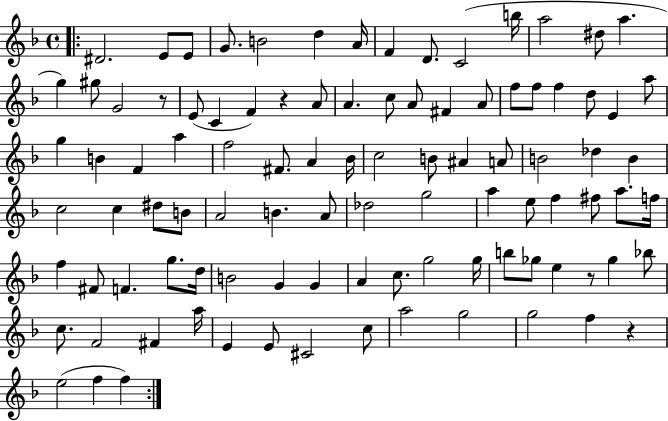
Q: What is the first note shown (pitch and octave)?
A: D#4